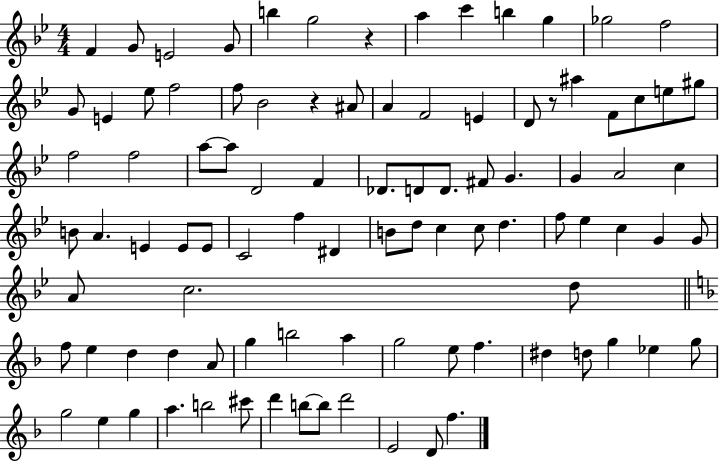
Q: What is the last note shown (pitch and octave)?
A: F5